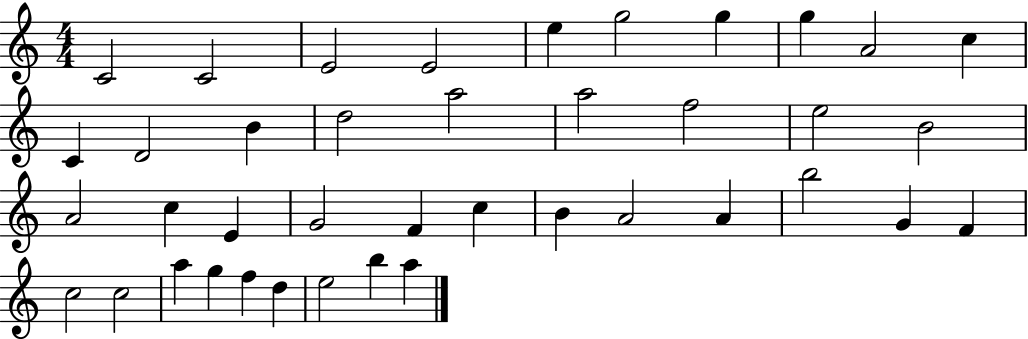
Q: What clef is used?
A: treble